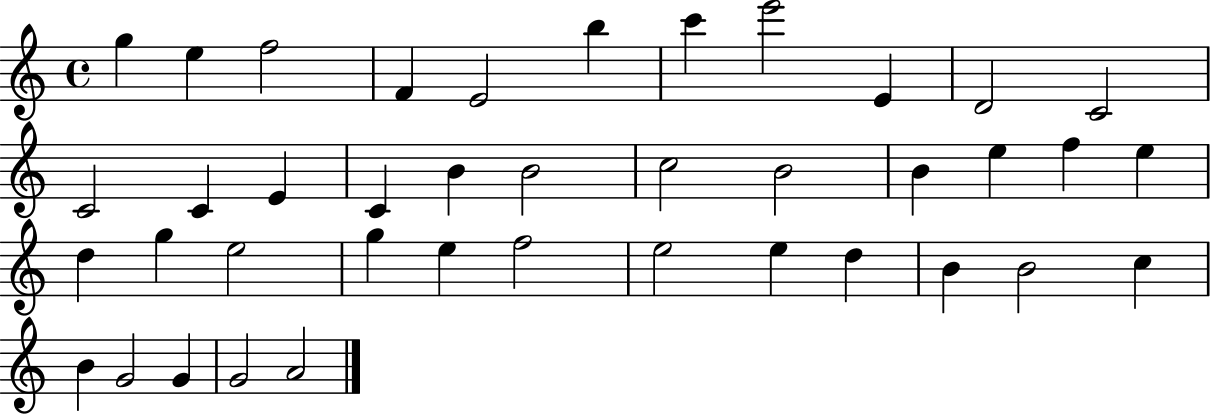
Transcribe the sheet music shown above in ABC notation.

X:1
T:
M:C
L:1/8
K:C
g2 e2 f4 | F2 E4 b2 | c'2 e'4 E2 | D4 C4 |
C4 C2 E2 | C2 B2 B4 | c4 B4 | B2 e2 f2 e2 |
d2 g2 e4 | g2 e2 f4 | e4 e2 d2 | B2 B4 c2 |
B2 G4 G2 | G4 A4 |]